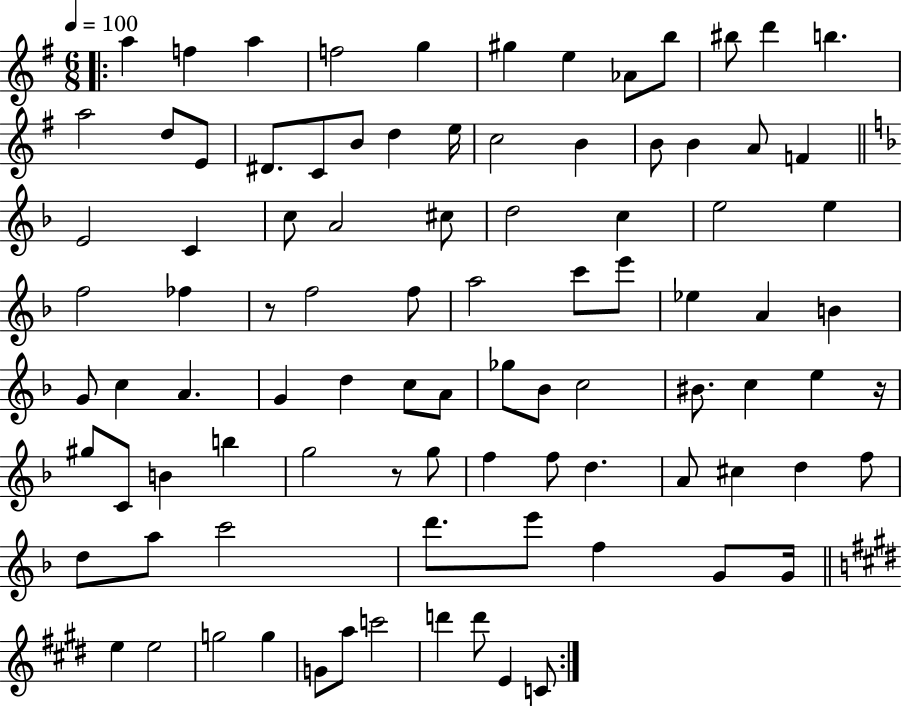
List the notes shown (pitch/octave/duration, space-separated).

A5/q F5/q A5/q F5/h G5/q G#5/q E5/q Ab4/e B5/e B#5/e D6/q B5/q. A5/h D5/e E4/e D#4/e. C4/e B4/e D5/q E5/s C5/h B4/q B4/e B4/q A4/e F4/q E4/h C4/q C5/e A4/h C#5/e D5/h C5/q E5/h E5/q F5/h Fb5/q R/e F5/h F5/e A5/h C6/e E6/e Eb5/q A4/q B4/q G4/e C5/q A4/q. G4/q D5/q C5/e A4/e Gb5/e Bb4/e C5/h B#4/e. C5/q E5/q R/s G#5/e C4/e B4/q B5/q G5/h R/e G5/e F5/q F5/e D5/q. A4/e C#5/q D5/q F5/e D5/e A5/e C6/h D6/e. E6/e F5/q G4/e G4/s E5/q E5/h G5/h G5/q G4/e A5/e C6/h D6/q D6/e E4/q C4/e